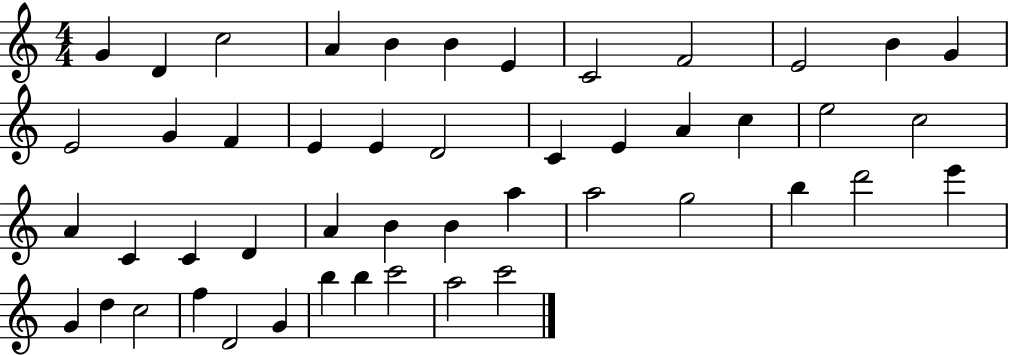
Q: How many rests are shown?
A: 0